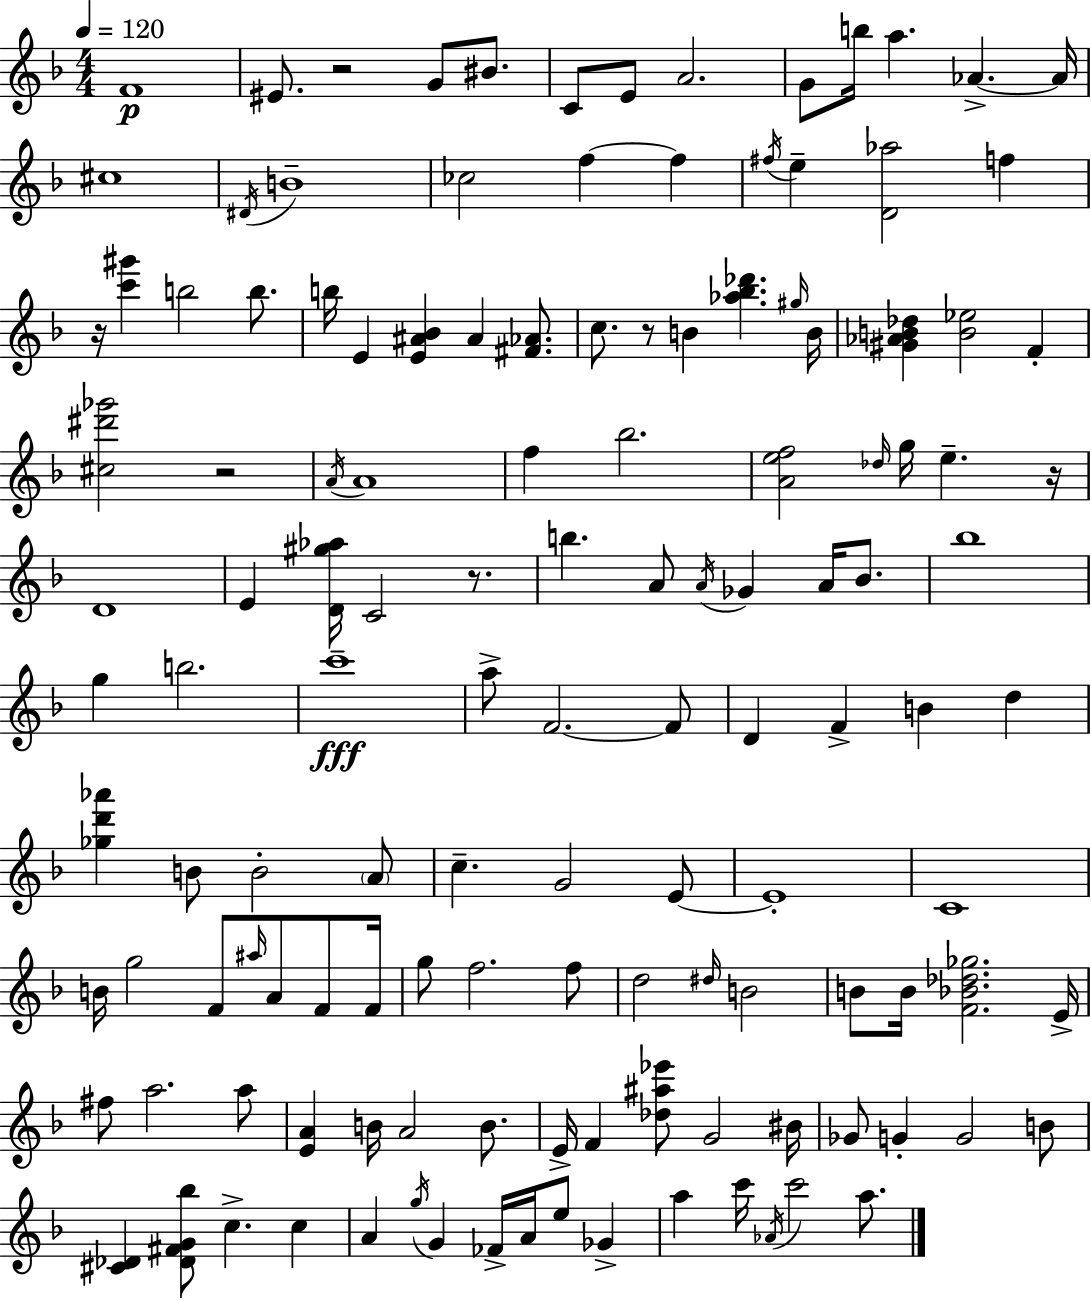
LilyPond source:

{
  \clef treble
  \numericTimeSignature
  \time 4/4
  \key f \major
  \tempo 4 = 120
  f'1\p | eis'8. r2 g'8 bis'8. | c'8 e'8 a'2. | g'8 b''16 a''4. aes'4.->~ aes'16 | \break cis''1 | \acciaccatura { dis'16 } b'1-- | ces''2 f''4~ f''4 | \acciaccatura { fis''16 } e''4-- <d' aes''>2 f''4 | \break r16 <c''' gis'''>4 b''2 b''8. | b''16 e'4 <e' ais' bes'>4 ais'4 <fis' aes'>8. | c''8. r8 b'4 <aes'' bes'' des'''>4. \grace { gis''16 } b'16 | <gis' aes' b' des''>4 <b' ees''>2 f'4-. | \break <cis'' dis''' ges'''>2 r2 | \acciaccatura { a'16 } a'1 | f''4 bes''2. | <a' e'' f''>2 \grace { des''16 } g''16 e''4.-- r16 | \break d'1 | e'4 <d' gis'' aes''>16 c'2 r8. | b''4. a'8 \acciaccatura { a'16 } ges'4 a'16 bes'8. | bes''1 | \break g''4 b''2. | c'''1--\fff | a''8-> f'2.~ f'8 | d'4 f'4-> b'4 d''4 | \break <ges'' d''' aes'''>4 b'8 b'2-. \parenthesize a'8 | c''4.-- g'2 e'8~ | e'1-. | c'1 | \break b'16 g''2 f'8 \grace { ais''16 } a'8 f'8 f'16 | g''8 f''2. f''8 | d''2 \grace { dis''16 } b'2 | b'8 b'16 <f' bes' des'' ges''>2. e'16-> | \break fis''8 a''2. a''8 | <e' a'>4 b'16 a'2 b'8. | e'16-> f'4 <des'' ais'' ees'''>8 g'2 bis'16 | ges'8 g'4-. g'2 b'8 | \break <cis' des'>4 <des' fis' g' bes''>8 c''4.-> c''4 | a'4 \acciaccatura { g''16 } g'4 fes'16-> a'16 e''8 ges'4-> | a''4 c'''16 \acciaccatura { aes'16 } c'''2 a''8. | \bar "|."
}